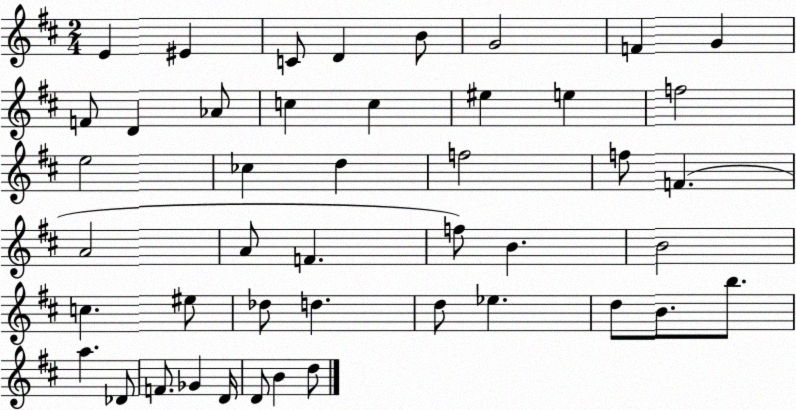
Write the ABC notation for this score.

X:1
T:
M:2/4
L:1/8
K:D
E2 ^E2 | =C D2 B | G4 | =F2 G2 |
=F D2 _A | =c2 =c2 | ^e2 =e2 | =f4 |
e4 | _c2 d2 | =f4 | =f (=F3 |
A4 | A =F3 | =f) B3 | B4 |
=c3 ^e | _d =d3 | d _e3 | d B3/2 b3/2 |
a3 _D | =F3/2 _G2 D/2 | D B2 d |]